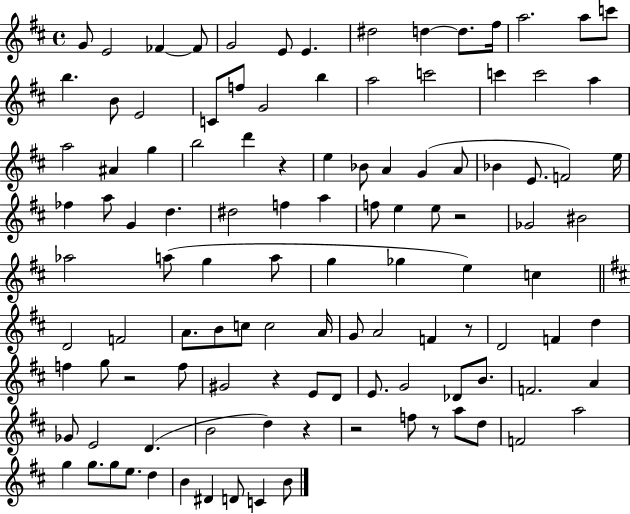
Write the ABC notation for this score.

X:1
T:
M:C
L:1/8
K:D
G E4 _F2- _F | G4 E E3 | ^d4 =d2- =d3/2 f/2 | a6 a =c' |
b3 B E4 | =C =f G4 b2 | a4 =c'4 | =c'2 =c'4 a2 |
a4 ^A2 g2 | b4 d'2 z2 | e2 _B A2 (G2 A | _B2 E3/2 =F4) e/2 |
_f2 a G2 d3 | ^d4 =f2 a2 | =f e2 e z4 | _G4 ^B4 |
_a4 (=a g2 =a | g2 _g2 e2) =c2 ||
K:D
D4 =F4 | A3/2 B =c =c4 A/2 | G A4 =F2 z | D4 =F2 d2 |
=f2 g z4 =f | ^G4 z2 E D | E3/2 G4 _D B3/2 | =F6 A2 |
_G E4 (D3 | B4 d2) z2 | z4 =f z a d | =F4 a4 |
g2 g3/2 g e3/2 d2 | B2 ^D2 =D =C2 B |]